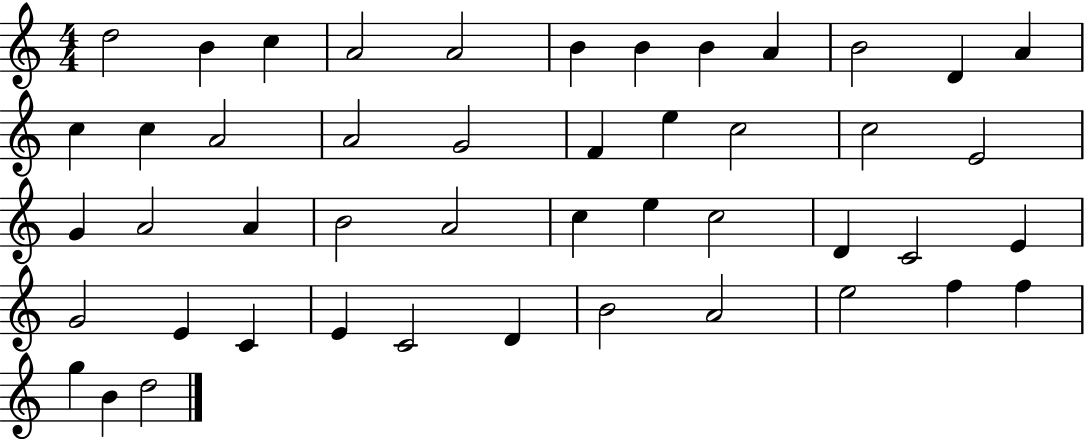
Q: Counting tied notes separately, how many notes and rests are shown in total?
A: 47